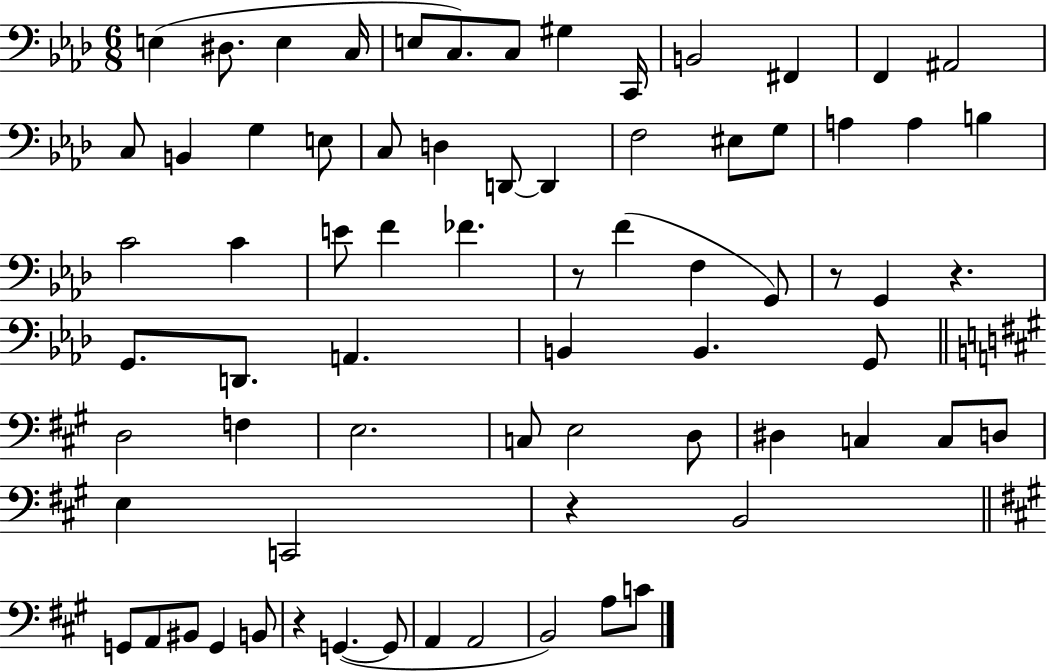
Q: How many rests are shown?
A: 5